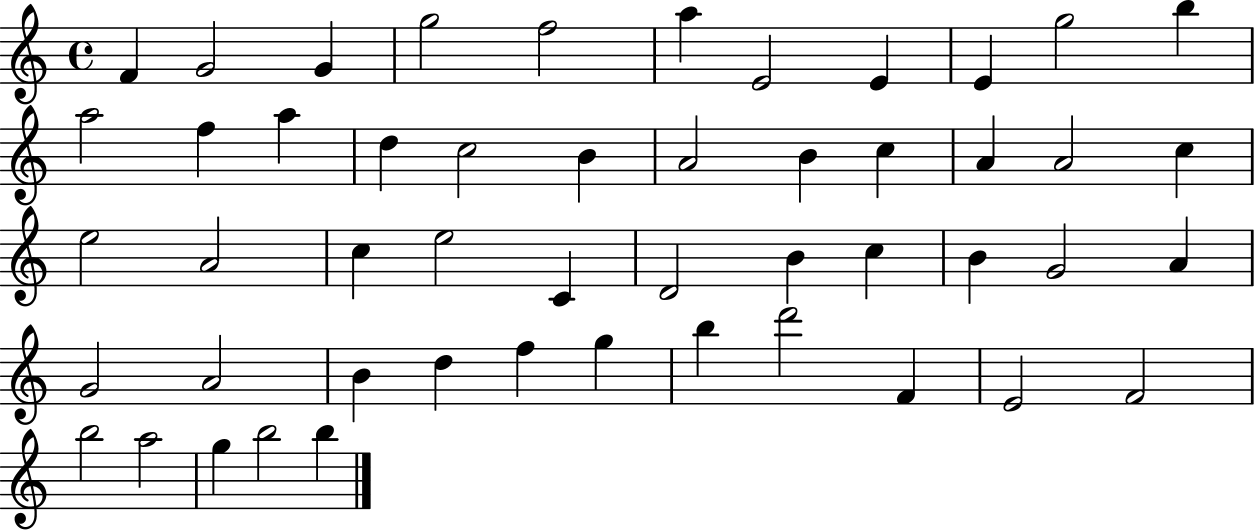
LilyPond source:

{
  \clef treble
  \time 4/4
  \defaultTimeSignature
  \key c \major
  f'4 g'2 g'4 | g''2 f''2 | a''4 e'2 e'4 | e'4 g''2 b''4 | \break a''2 f''4 a''4 | d''4 c''2 b'4 | a'2 b'4 c''4 | a'4 a'2 c''4 | \break e''2 a'2 | c''4 e''2 c'4 | d'2 b'4 c''4 | b'4 g'2 a'4 | \break g'2 a'2 | b'4 d''4 f''4 g''4 | b''4 d'''2 f'4 | e'2 f'2 | \break b''2 a''2 | g''4 b''2 b''4 | \bar "|."
}